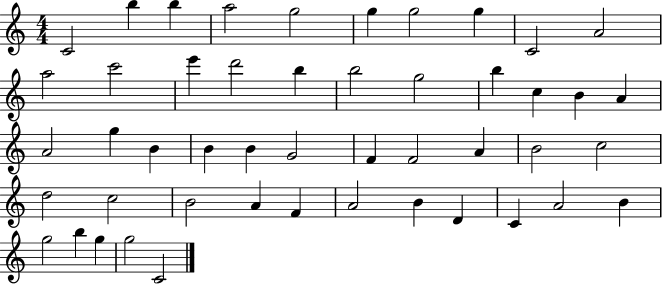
{
  \clef treble
  \numericTimeSignature
  \time 4/4
  \key c \major
  c'2 b''4 b''4 | a''2 g''2 | g''4 g''2 g''4 | c'2 a'2 | \break a''2 c'''2 | e'''4 d'''2 b''4 | b''2 g''2 | b''4 c''4 b'4 a'4 | \break a'2 g''4 b'4 | b'4 b'4 g'2 | f'4 f'2 a'4 | b'2 c''2 | \break d''2 c''2 | b'2 a'4 f'4 | a'2 b'4 d'4 | c'4 a'2 b'4 | \break g''2 b''4 g''4 | g''2 c'2 | \bar "|."
}